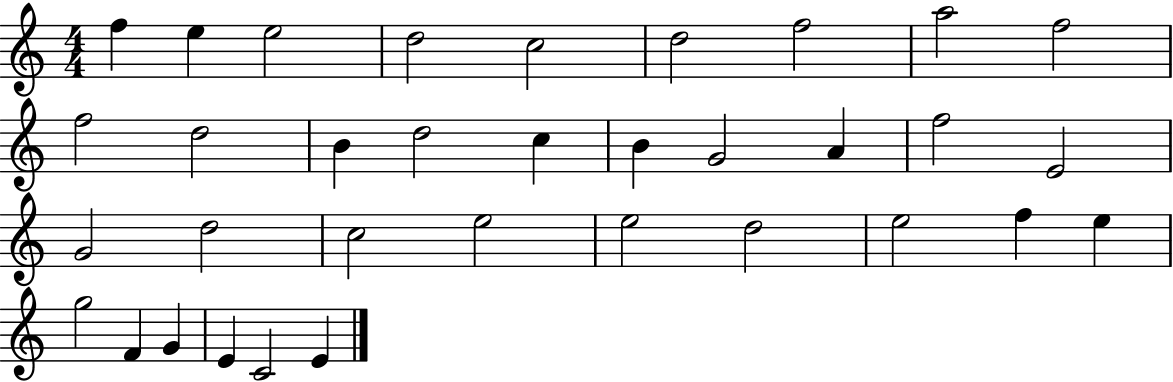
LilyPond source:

{
  \clef treble
  \numericTimeSignature
  \time 4/4
  \key c \major
  f''4 e''4 e''2 | d''2 c''2 | d''2 f''2 | a''2 f''2 | \break f''2 d''2 | b'4 d''2 c''4 | b'4 g'2 a'4 | f''2 e'2 | \break g'2 d''2 | c''2 e''2 | e''2 d''2 | e''2 f''4 e''4 | \break g''2 f'4 g'4 | e'4 c'2 e'4 | \bar "|."
}